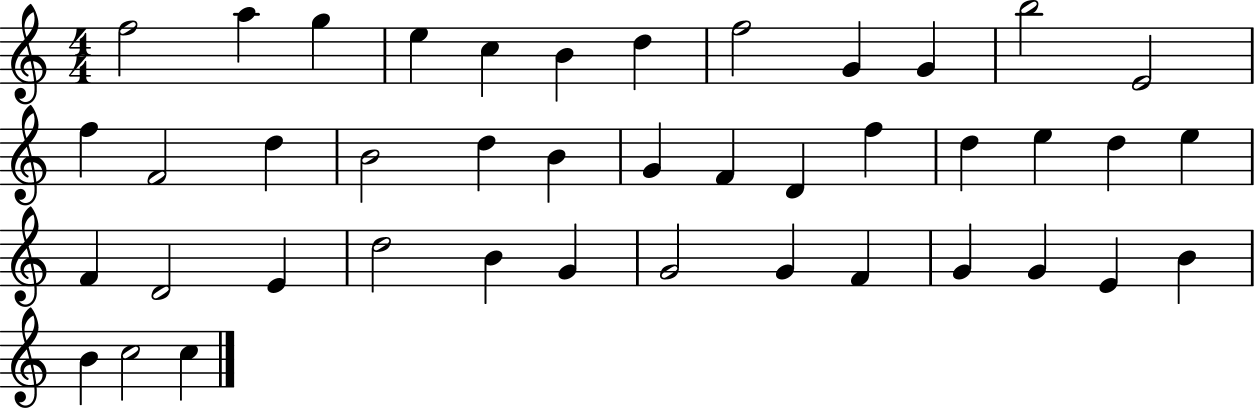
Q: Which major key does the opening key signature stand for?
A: C major